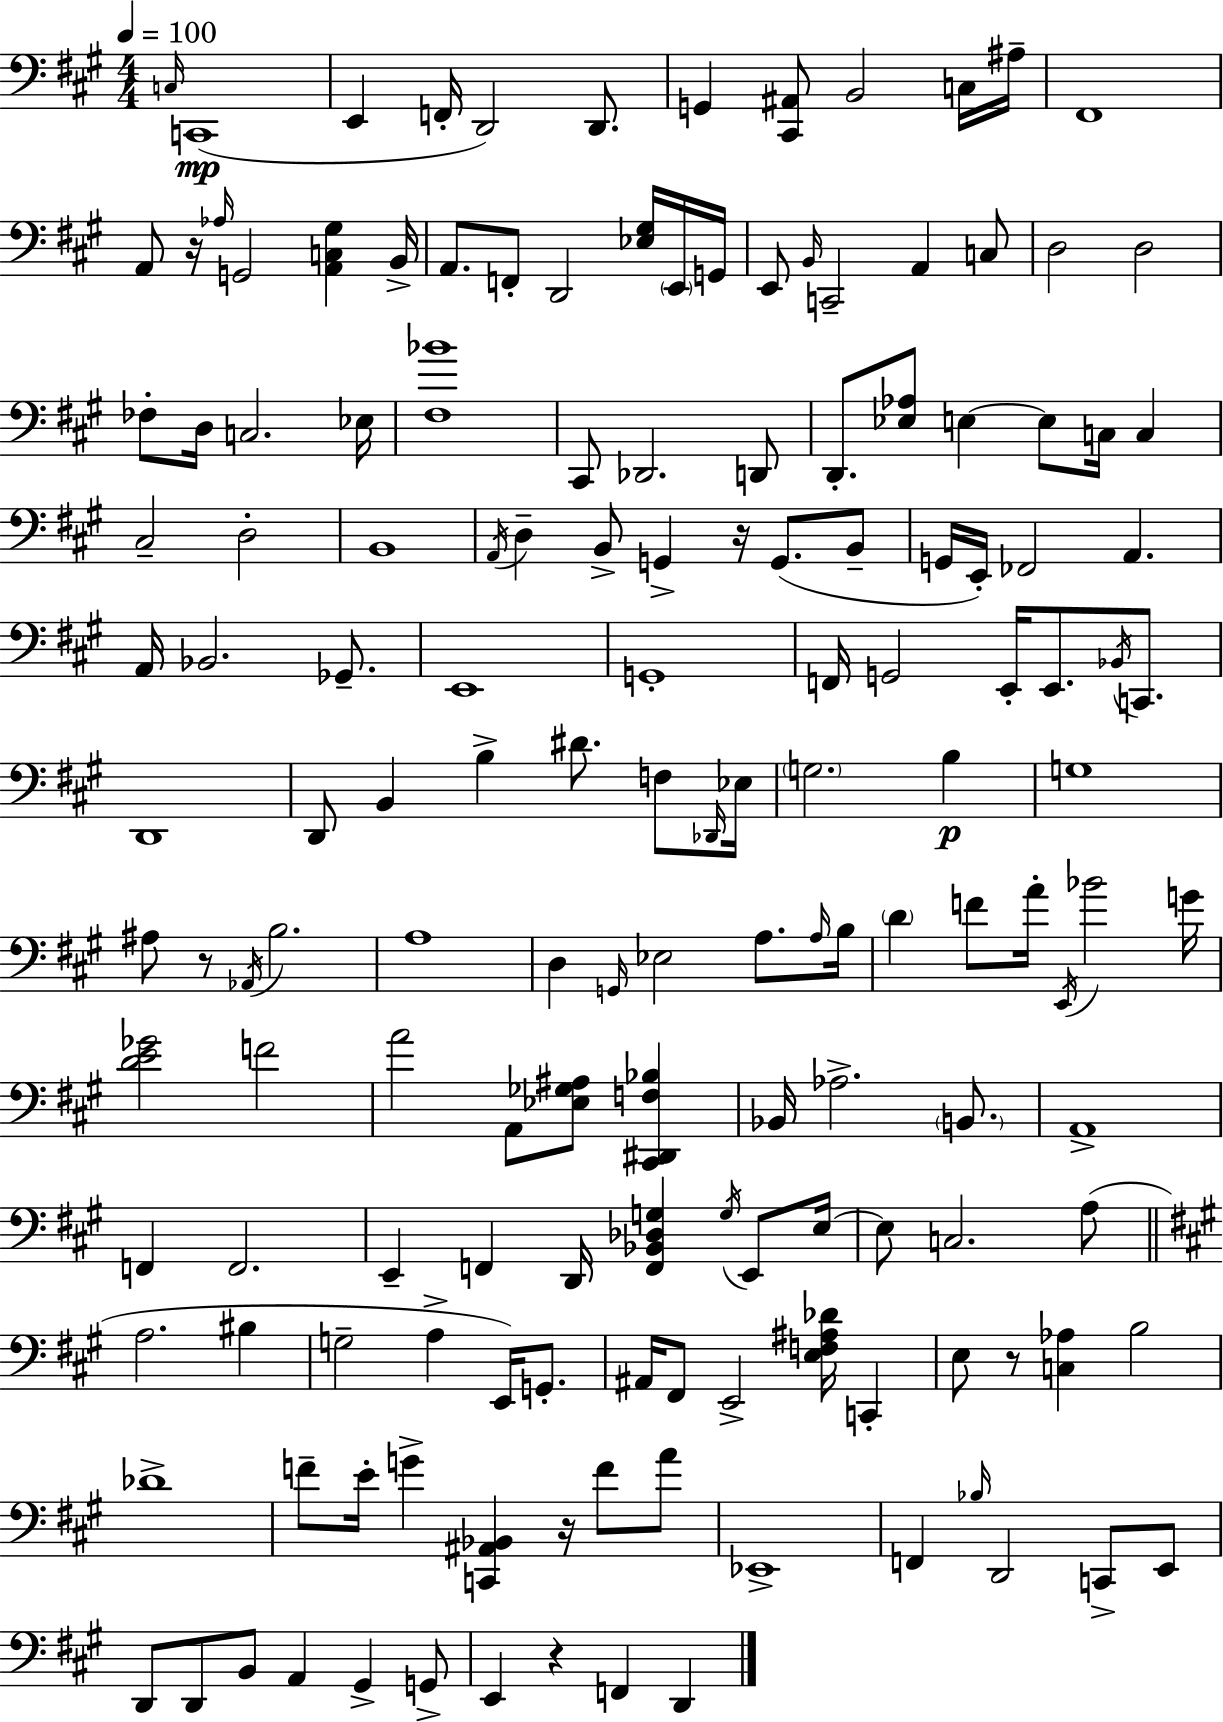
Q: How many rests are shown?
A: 6